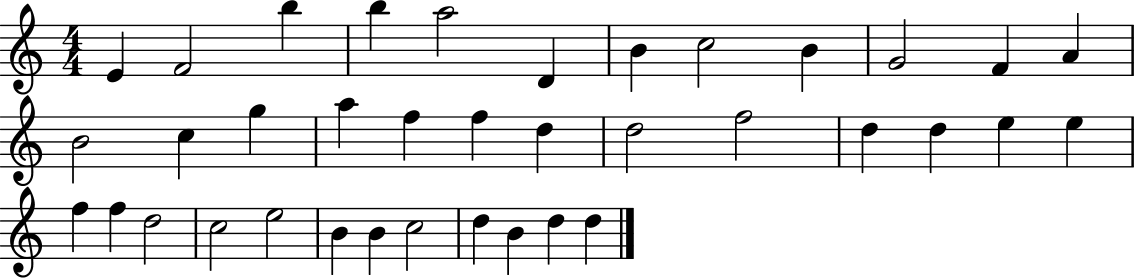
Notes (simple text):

E4/q F4/h B5/q B5/q A5/h D4/q B4/q C5/h B4/q G4/h F4/q A4/q B4/h C5/q G5/q A5/q F5/q F5/q D5/q D5/h F5/h D5/q D5/q E5/q E5/q F5/q F5/q D5/h C5/h E5/h B4/q B4/q C5/h D5/q B4/q D5/q D5/q